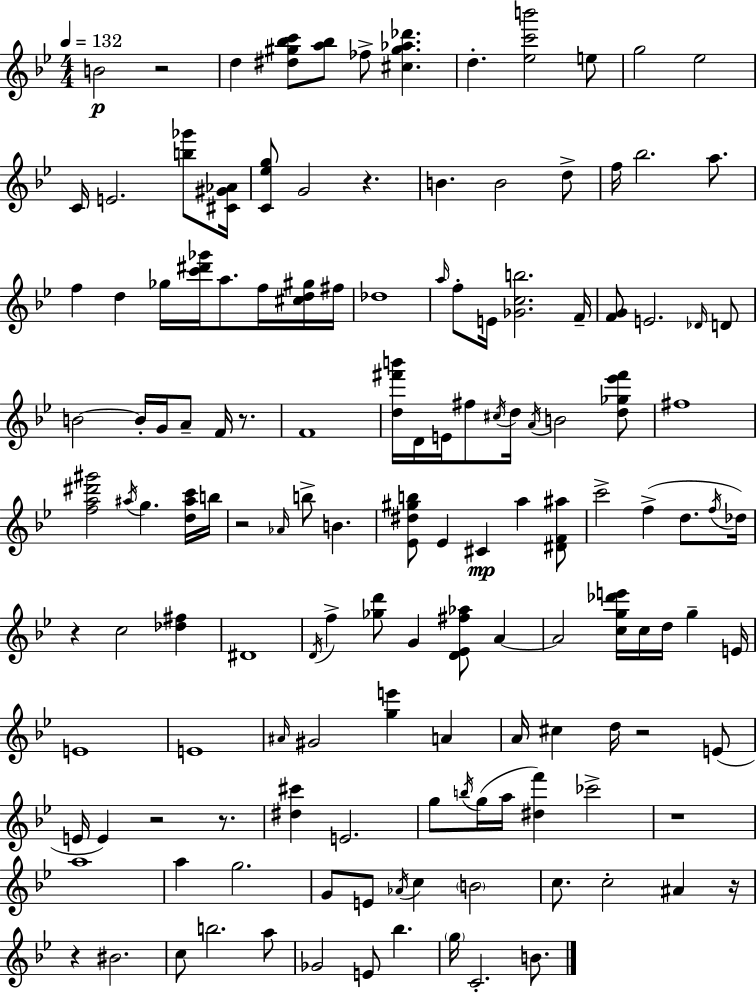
B4/h R/h D5/q [D#5,G#5,Bb5,C6]/e [A5,Bb5]/e Fb5/e [C#5,G#5,Ab5,Db6]/q. D5/q. [Eb5,C6,B6]/h E5/e G5/h Eb5/h C4/s E4/h. [B5,Gb6]/e [C#4,G#4,Ab4]/s [C4,Eb5,G5]/e G4/h R/q. B4/q. B4/h D5/e F5/s Bb5/h. A5/e. F5/q D5/q Gb5/s [C6,D#6,Gb6]/s A5/e. F5/s [C#5,D5,G#5]/s F#5/s Db5/w {A5/s} F5/e E4/s [Gb4,C5,B5]/h. F4/s [F4,G4]/e E4/h. {Db4/s} D4/e B4/h B4/s G4/s A4/e F4/s R/e. F4/w [D5,F#6,B6]/s D4/s E4/s F#5/e {C#5/s} D5/s {A4/s} B4/h [D5,Gb5,Eb6,F#6]/e F#5/w [F5,A5,D#6,G#6]/h {A#5/s} G5/q. [D5,A#5,C6]/s B5/s R/h {Ab4/s} B5/e B4/q. [Eb4,D#5,G#5,B5]/e Eb4/q C#4/q A5/q [D#4,F4,A#5]/e C6/h F5/q D5/e. {F5/s} Db5/s R/q C5/h [Db5,F#5]/q D#4/w {D4/s} F5/q [Gb5,D6]/e G4/q [D4,Eb4,F#5,Ab5]/e A4/q A4/h [C5,G5,Db6,E6]/s C5/s D5/s G5/q E4/s E4/w E4/w {A#4/s} G#4/h [G5,E6]/q A4/q A4/s C#5/q D5/s R/h E4/e E4/s E4/q R/h R/e. [D#5,C#6]/q E4/h. G5/e {B5/s} G5/s A5/s [D#5,F6]/q Cb6/h R/w A5/w A5/q G5/h. G4/e E4/e {Ab4/s} C5/q B4/h C5/e. C5/h A#4/q R/s R/q B#4/h. C5/e B5/h. A5/e Gb4/h E4/e Bb5/q. G5/s C4/h. B4/e.